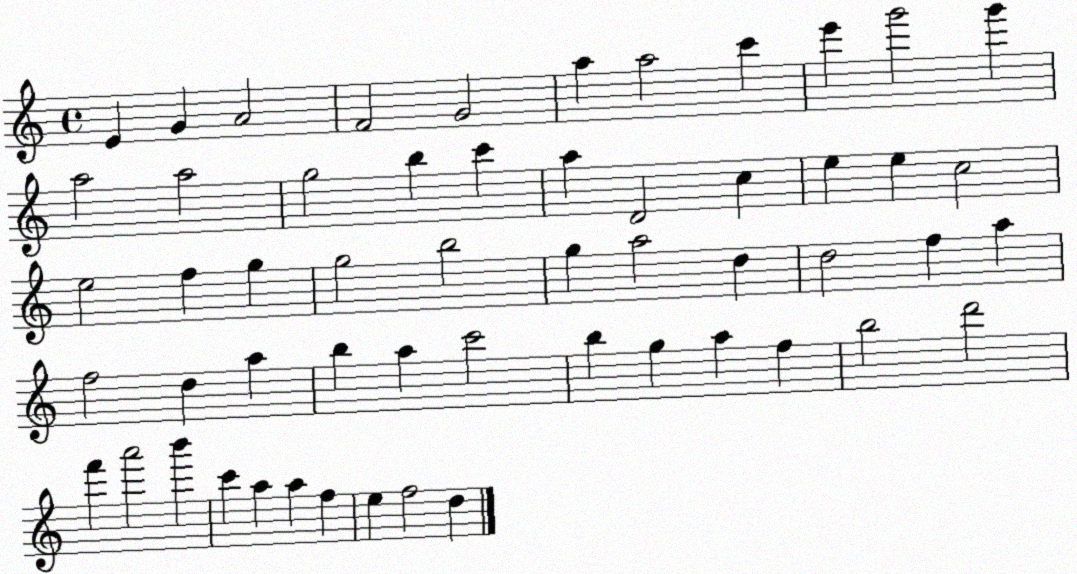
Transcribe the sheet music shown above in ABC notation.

X:1
T:
M:C
L:1/8
K:C
E2 G2 A4 | F4 G4 | a2 a4 c'2 | e'2 g'4 g'2 |
a4 a4 | g4 b2 c'2 | a2 D4 c2 | e2 e2 c4 |
e4 f2 g2 | g4 b4 | g2 a4 d2 | d4 f2 a2 |
f4 d2 a2 | b2 a2 c'4 | b2 g2 a2 f2 | b4 d'4 |
f'2 a'4 b'2 | c'2 a2 a2 f2 | e2 f4 d2 |]